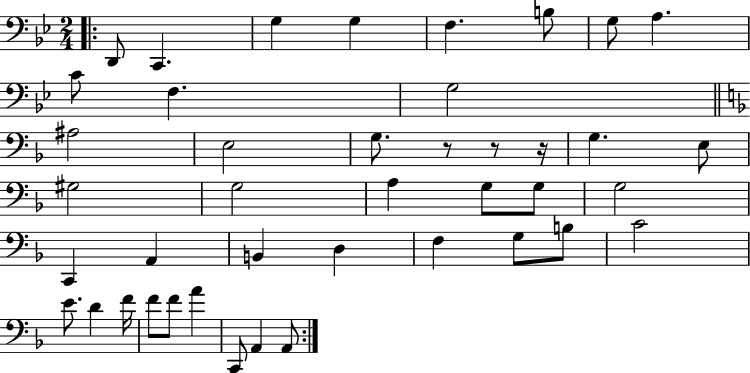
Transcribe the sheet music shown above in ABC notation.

X:1
T:
M:2/4
L:1/8
K:Bb clef=bass
|: D,, C,,3 | G,2 G,2 | F,3 =B, | G, A,3 |
C F,3 | G,4 ||
K:F clef=bass
^A,4 | E,4 | G,3/2 z z z/2 | G,3 E, |
^G,4 | G,4 | A,2 G, G, | G,4 |
C,,2 A,,2 | =B,,2 D,2 | F,2 G, =B, | C4 |
E3/2 D2 F/2 | F F A2 | C,, A,,2 A,, :|